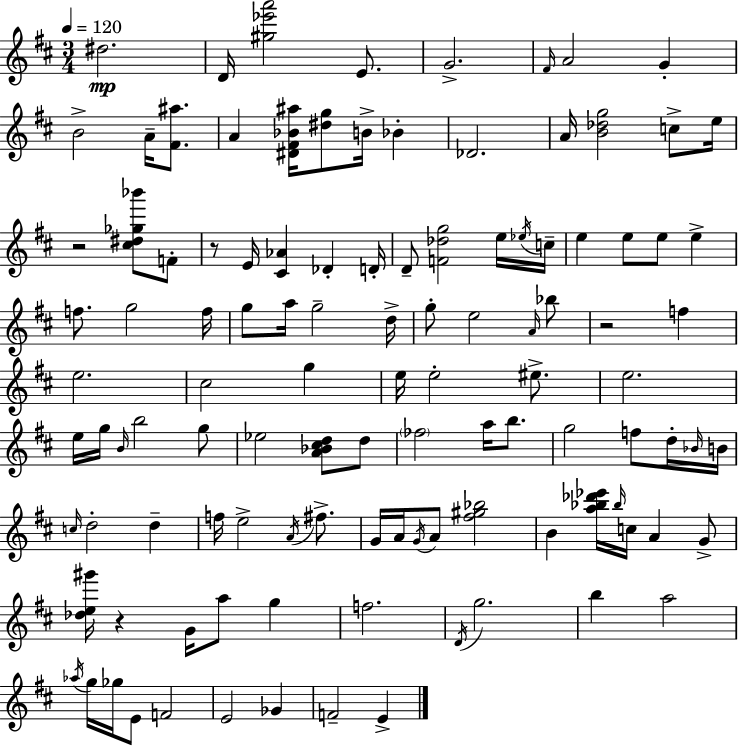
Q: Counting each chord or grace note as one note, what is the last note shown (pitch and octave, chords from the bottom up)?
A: E4